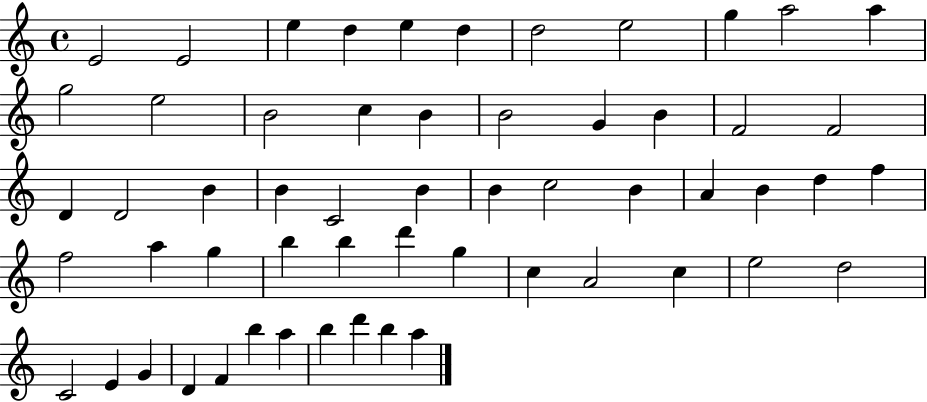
E4/h E4/h E5/q D5/q E5/q D5/q D5/h E5/h G5/q A5/h A5/q G5/h E5/h B4/h C5/q B4/q B4/h G4/q B4/q F4/h F4/h D4/q D4/h B4/q B4/q C4/h B4/q B4/q C5/h B4/q A4/q B4/q D5/q F5/q F5/h A5/q G5/q B5/q B5/q D6/q G5/q C5/q A4/h C5/q E5/h D5/h C4/h E4/q G4/q D4/q F4/q B5/q A5/q B5/q D6/q B5/q A5/q